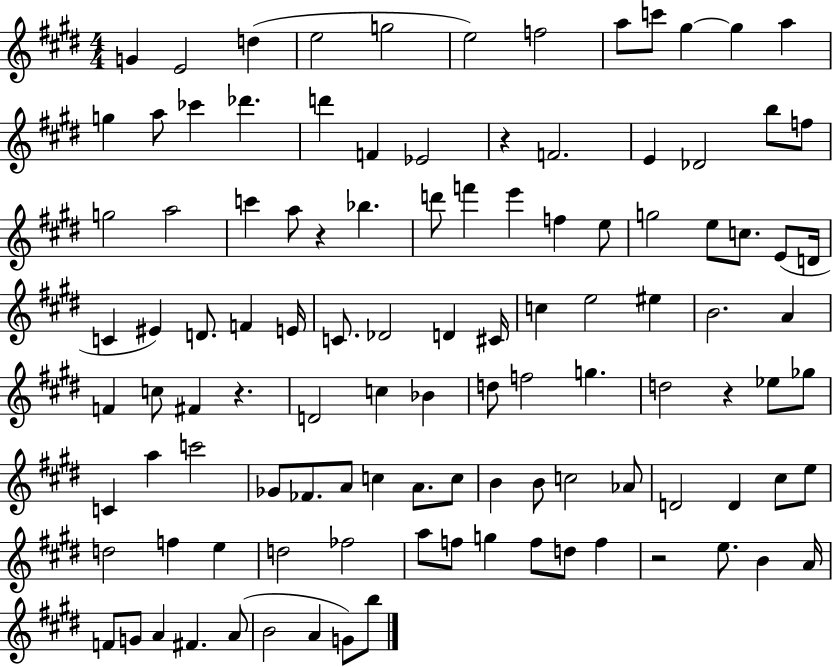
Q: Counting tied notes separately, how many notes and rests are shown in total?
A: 110